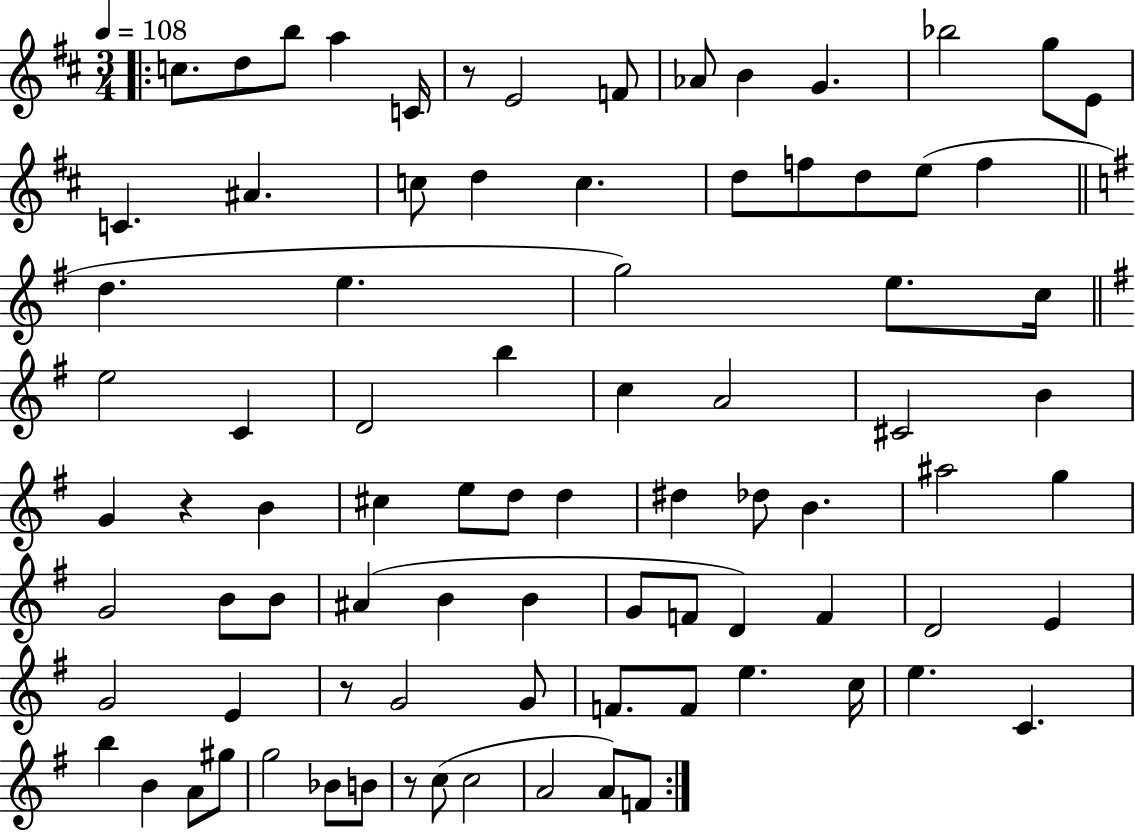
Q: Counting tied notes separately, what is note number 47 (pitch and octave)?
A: G5